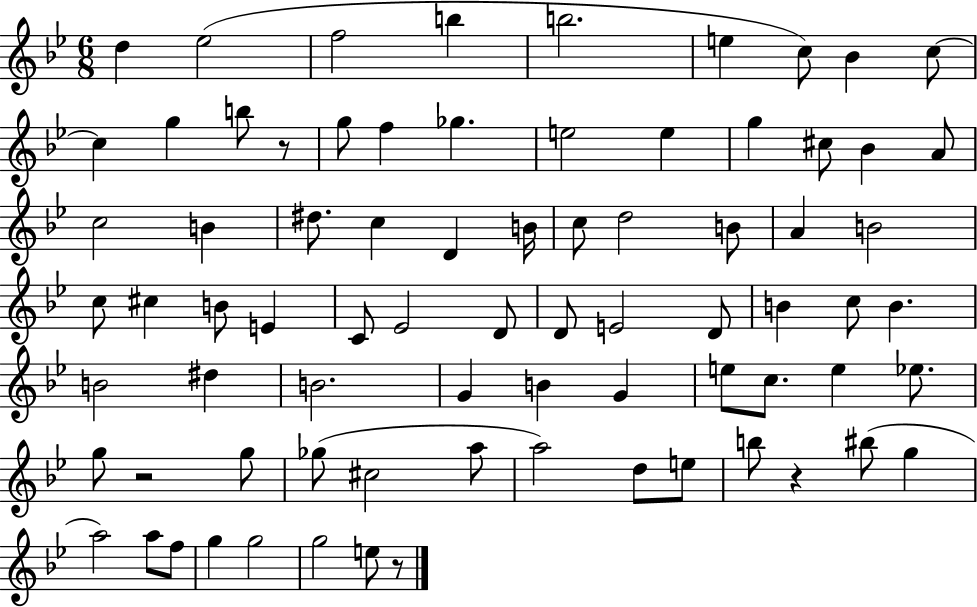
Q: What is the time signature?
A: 6/8